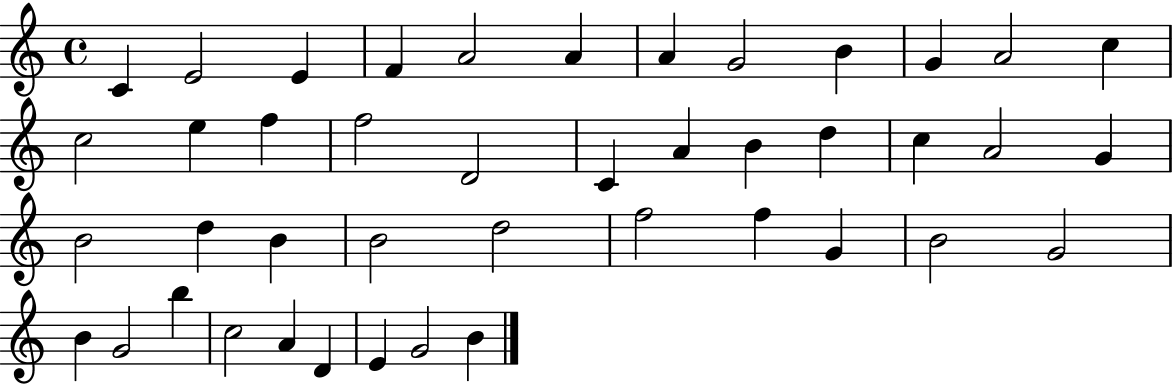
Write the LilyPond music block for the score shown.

{
  \clef treble
  \time 4/4
  \defaultTimeSignature
  \key c \major
  c'4 e'2 e'4 | f'4 a'2 a'4 | a'4 g'2 b'4 | g'4 a'2 c''4 | \break c''2 e''4 f''4 | f''2 d'2 | c'4 a'4 b'4 d''4 | c''4 a'2 g'4 | \break b'2 d''4 b'4 | b'2 d''2 | f''2 f''4 g'4 | b'2 g'2 | \break b'4 g'2 b''4 | c''2 a'4 d'4 | e'4 g'2 b'4 | \bar "|."
}